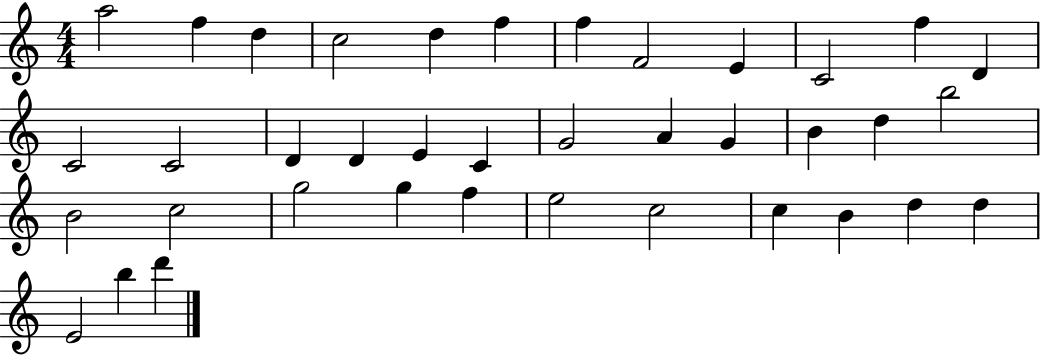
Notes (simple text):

A5/h F5/q D5/q C5/h D5/q F5/q F5/q F4/h E4/q C4/h F5/q D4/q C4/h C4/h D4/q D4/q E4/q C4/q G4/h A4/q G4/q B4/q D5/q B5/h B4/h C5/h G5/h G5/q F5/q E5/h C5/h C5/q B4/q D5/q D5/q E4/h B5/q D6/q